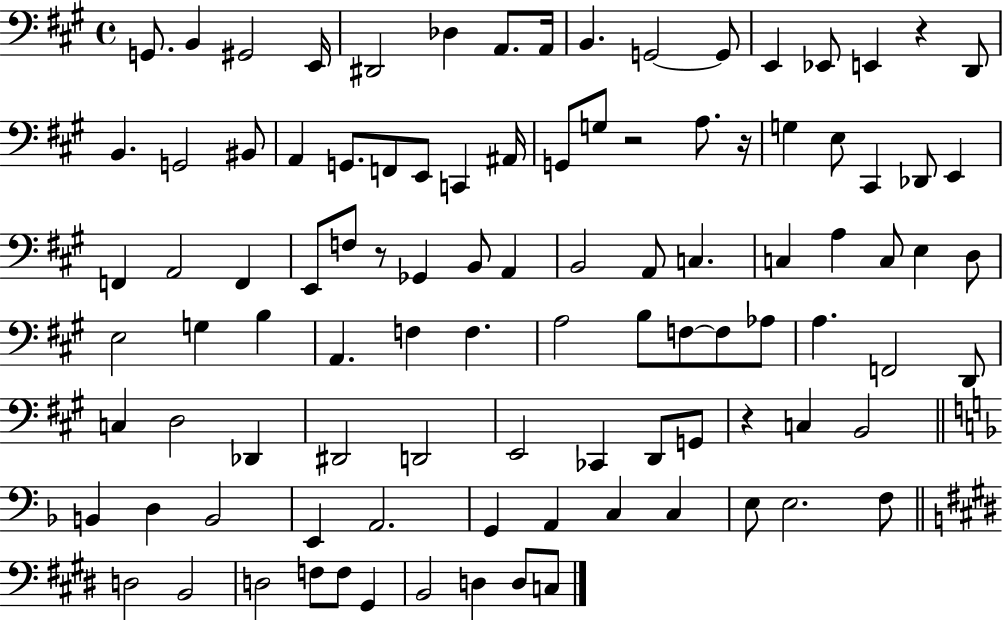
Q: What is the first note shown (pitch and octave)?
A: G2